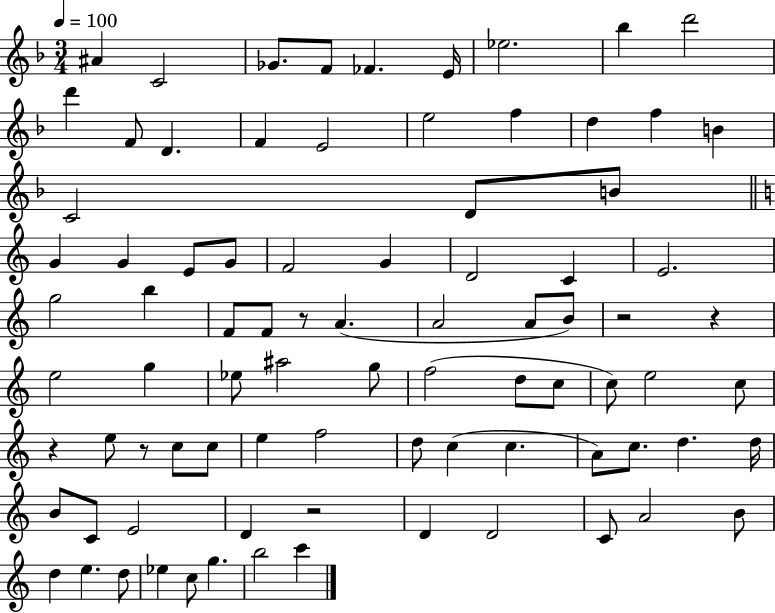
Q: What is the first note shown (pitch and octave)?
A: A#4